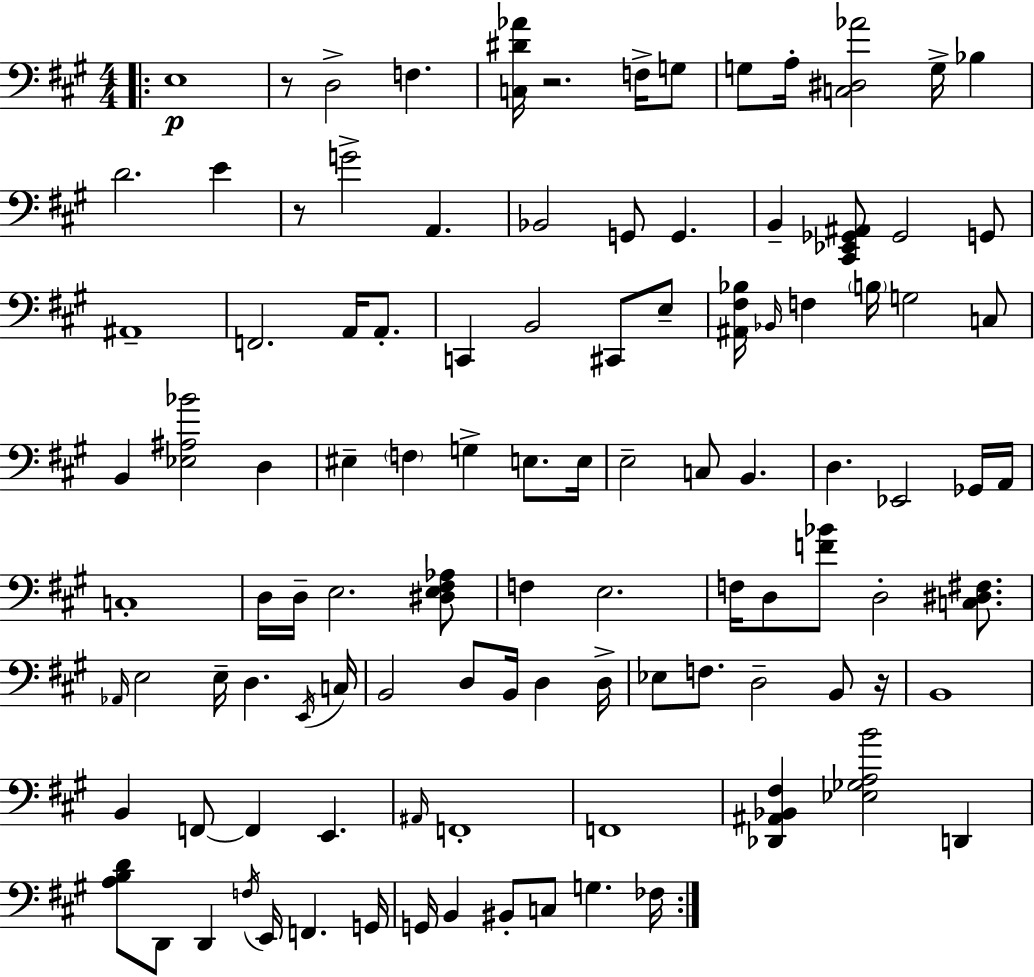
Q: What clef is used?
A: bass